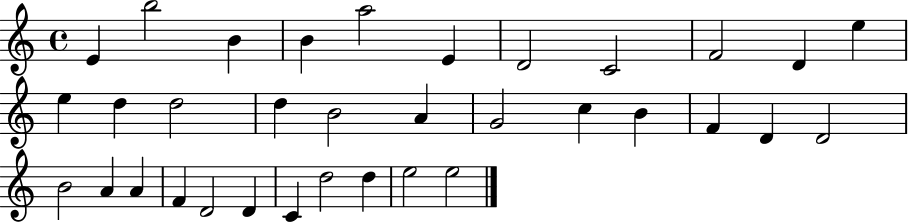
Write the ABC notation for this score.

X:1
T:
M:C
L:1/8
K:C
E2 b4 B2 | B2 a4 E2 | D4 C4 | F4 D2 e2 |
e2 d2 d4 | d2 B4 A2 | G4 c2 B2 | F2 D2 D4 |
B4 A2 A2 | F2 D4 D2 | C2 d4 d2 | e4 e4 |]